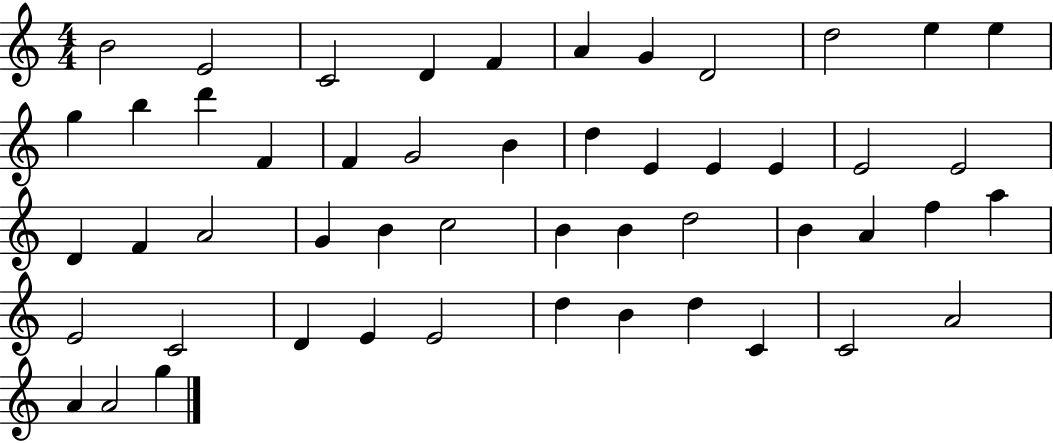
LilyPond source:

{
  \clef treble
  \numericTimeSignature
  \time 4/4
  \key c \major
  b'2 e'2 | c'2 d'4 f'4 | a'4 g'4 d'2 | d''2 e''4 e''4 | \break g''4 b''4 d'''4 f'4 | f'4 g'2 b'4 | d''4 e'4 e'4 e'4 | e'2 e'2 | \break d'4 f'4 a'2 | g'4 b'4 c''2 | b'4 b'4 d''2 | b'4 a'4 f''4 a''4 | \break e'2 c'2 | d'4 e'4 e'2 | d''4 b'4 d''4 c'4 | c'2 a'2 | \break a'4 a'2 g''4 | \bar "|."
}